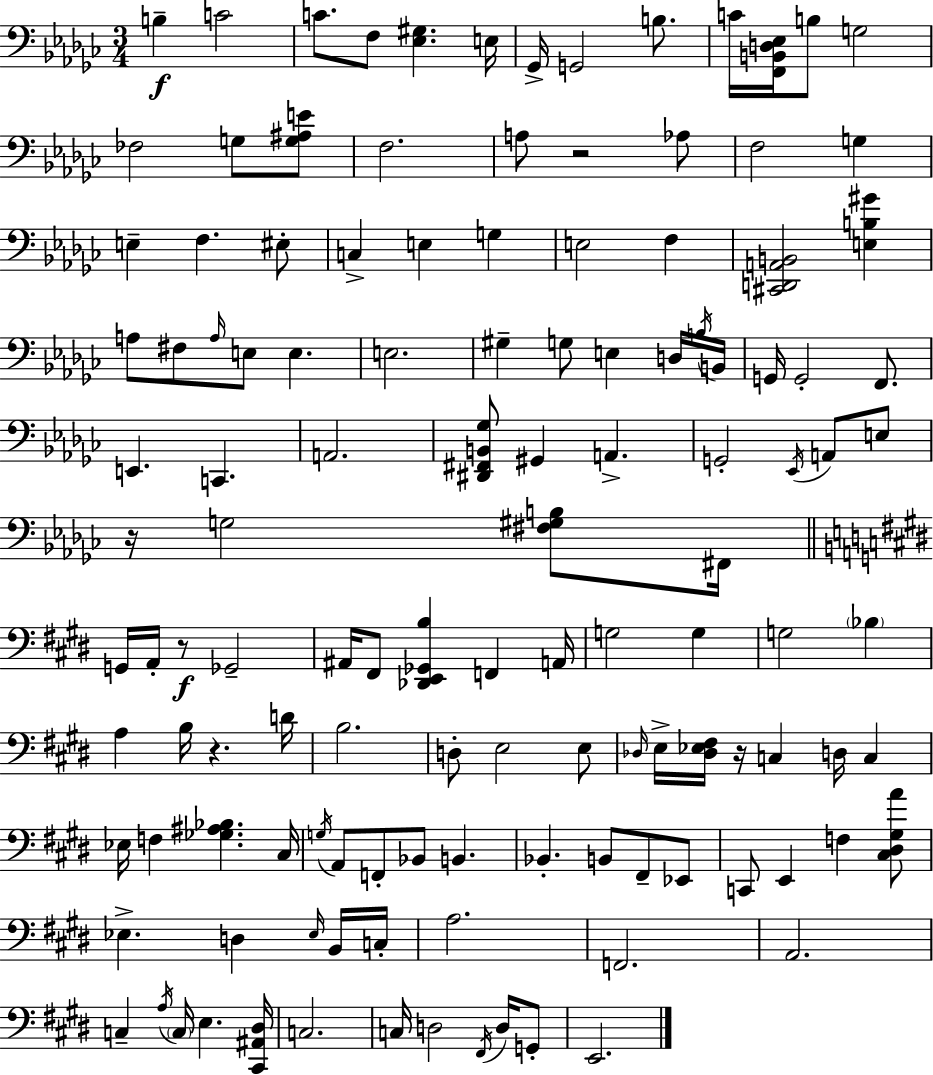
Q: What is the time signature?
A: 3/4